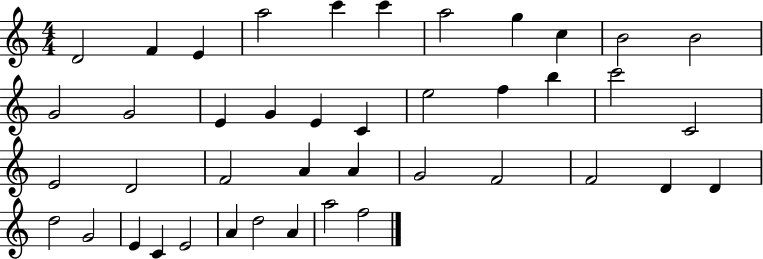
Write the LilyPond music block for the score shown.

{
  \clef treble
  \numericTimeSignature
  \time 4/4
  \key c \major
  d'2 f'4 e'4 | a''2 c'''4 c'''4 | a''2 g''4 c''4 | b'2 b'2 | \break g'2 g'2 | e'4 g'4 e'4 c'4 | e''2 f''4 b''4 | c'''2 c'2 | \break e'2 d'2 | f'2 a'4 a'4 | g'2 f'2 | f'2 d'4 d'4 | \break d''2 g'2 | e'4 c'4 e'2 | a'4 d''2 a'4 | a''2 f''2 | \break \bar "|."
}